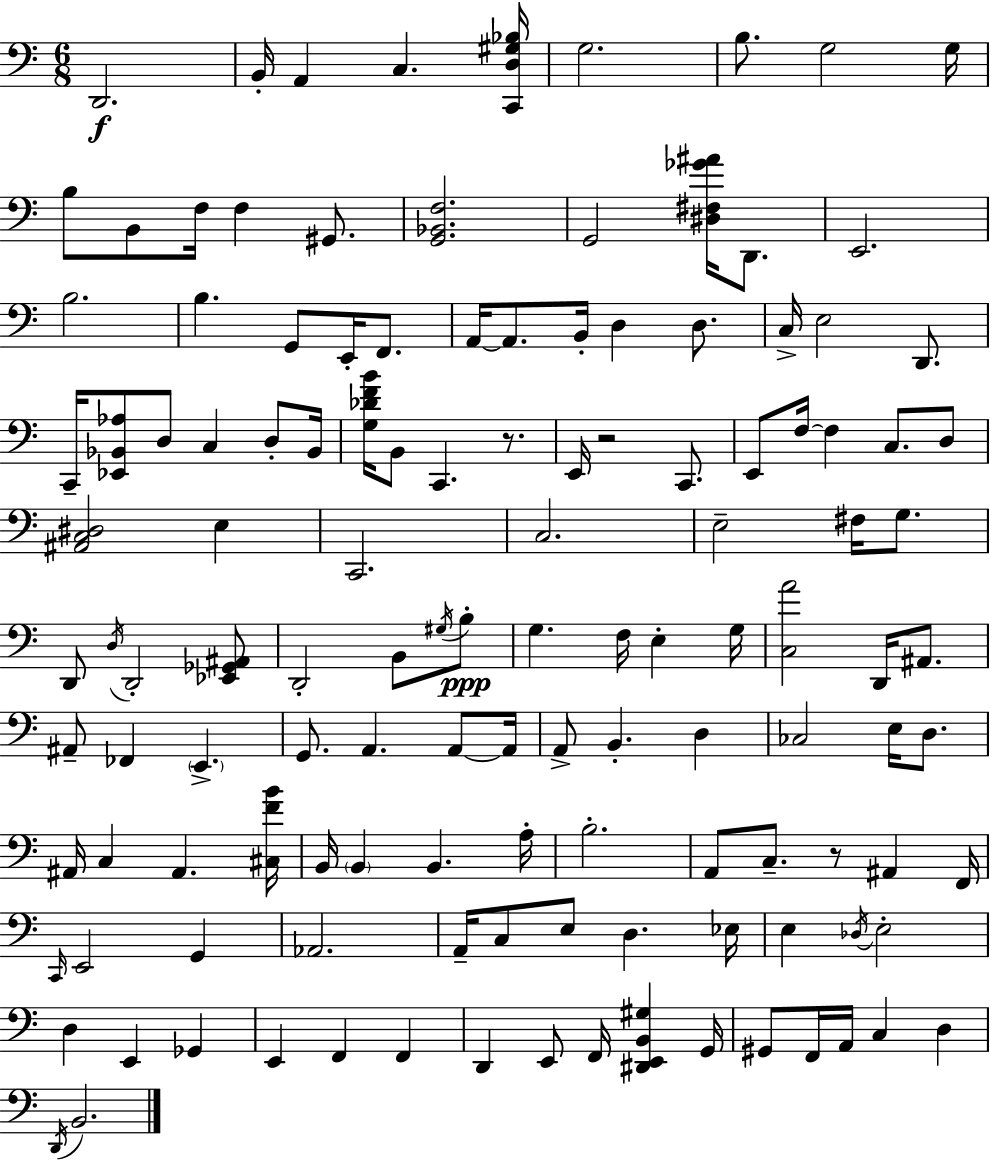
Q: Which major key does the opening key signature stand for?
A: C major